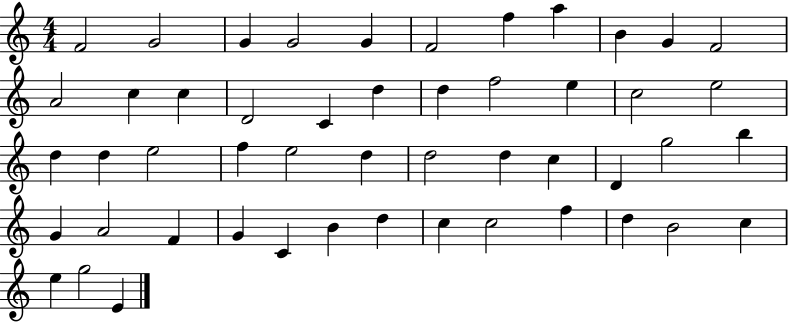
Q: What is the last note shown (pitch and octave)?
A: E4